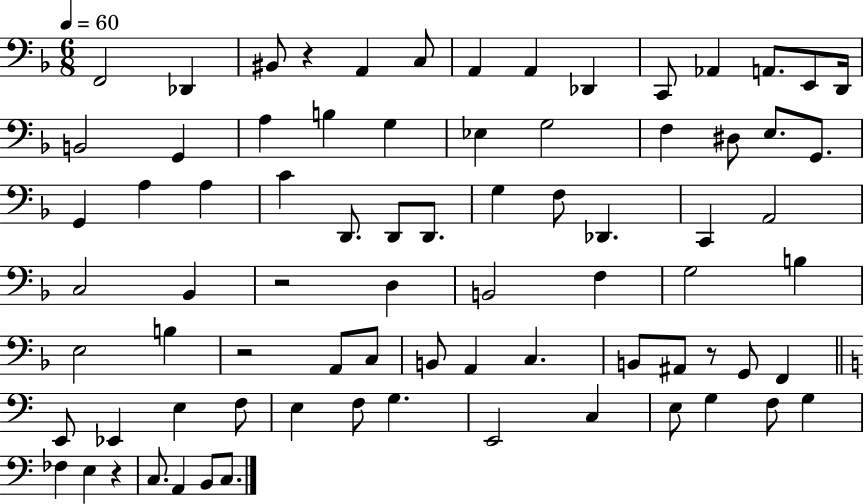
F2/h Db2/q B#2/e R/q A2/q C3/e A2/q A2/q Db2/q C2/e Ab2/q A2/e. E2/e D2/s B2/h G2/q A3/q B3/q G3/q Eb3/q G3/h F3/q D#3/e E3/e. G2/e. G2/q A3/q A3/q C4/q D2/e. D2/e D2/e. G3/q F3/e Db2/q. C2/q A2/h C3/h Bb2/q R/h D3/q B2/h F3/q G3/h B3/q E3/h B3/q R/h A2/e C3/e B2/e A2/q C3/q. B2/e A#2/e R/e G2/e F2/q E2/e Eb2/q E3/q F3/e E3/q F3/e G3/q. E2/h C3/q E3/e G3/q F3/e G3/q Fb3/q E3/q R/q C3/e. A2/q B2/e C3/e.